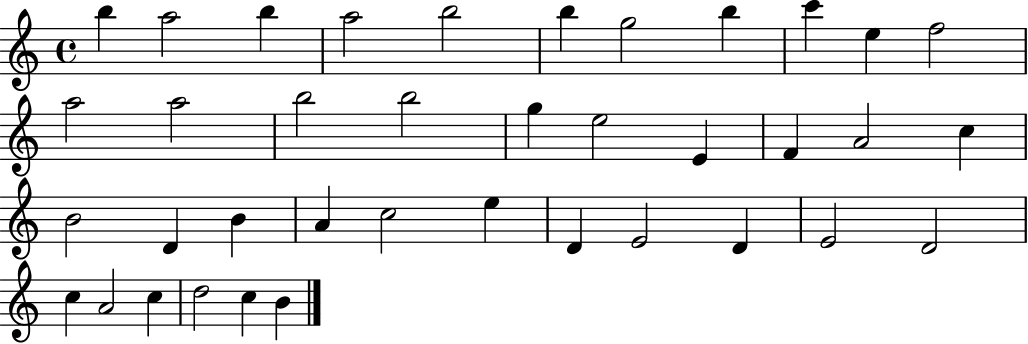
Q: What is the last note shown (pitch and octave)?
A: B4